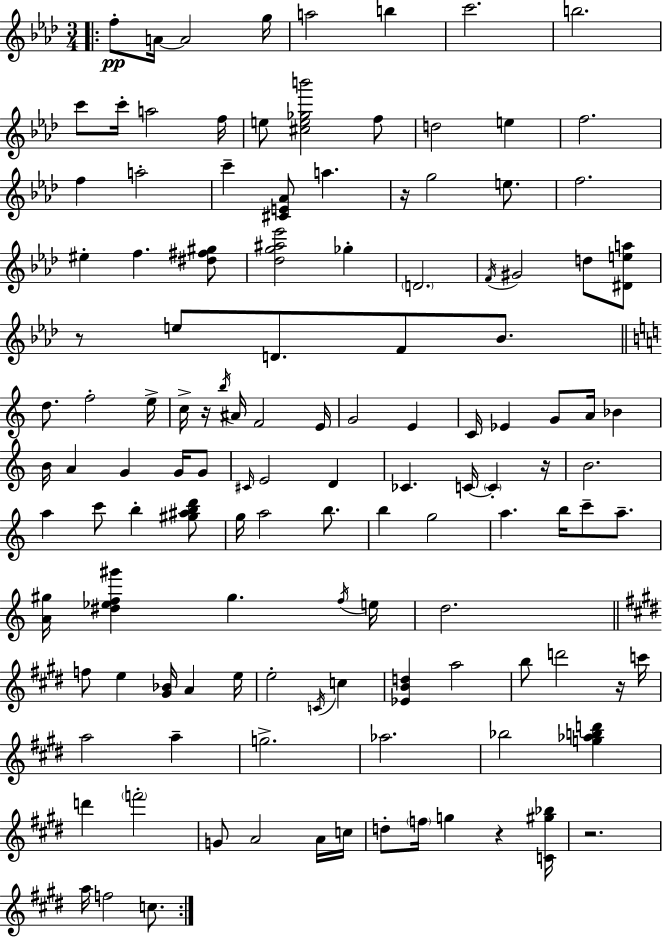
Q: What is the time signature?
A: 3/4